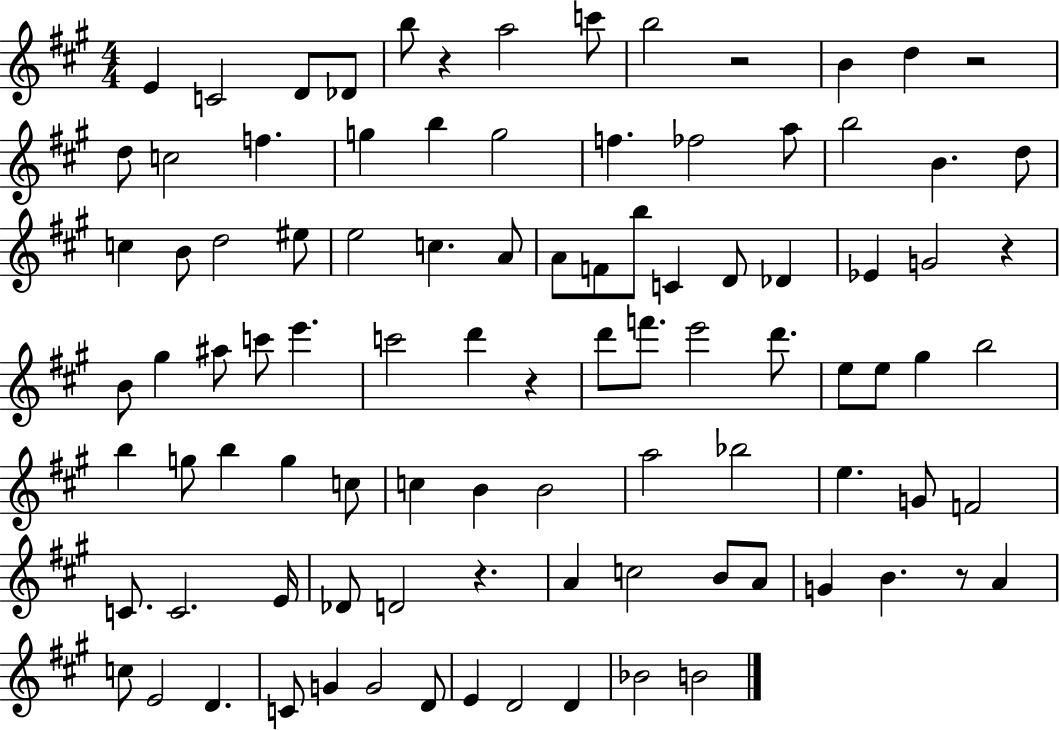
{
  \clef treble
  \numericTimeSignature
  \time 4/4
  \key a \major
  e'4 c'2 d'8 des'8 | b''8 r4 a''2 c'''8 | b''2 r2 | b'4 d''4 r2 | \break d''8 c''2 f''4. | g''4 b''4 g''2 | f''4. fes''2 a''8 | b''2 b'4. d''8 | \break c''4 b'8 d''2 eis''8 | e''2 c''4. a'8 | a'8 f'8 b''8 c'4 d'8 des'4 | ees'4 g'2 r4 | \break b'8 gis''4 ais''8 c'''8 e'''4. | c'''2 d'''4 r4 | d'''8 f'''8. e'''2 d'''8. | e''8 e''8 gis''4 b''2 | \break b''4 g''8 b''4 g''4 c''8 | c''4 b'4 b'2 | a''2 bes''2 | e''4. g'8 f'2 | \break c'8. c'2. e'16 | des'8 d'2 r4. | a'4 c''2 b'8 a'8 | g'4 b'4. r8 a'4 | \break c''8 e'2 d'4. | c'8 g'4 g'2 d'8 | e'4 d'2 d'4 | bes'2 b'2 | \break \bar "|."
}